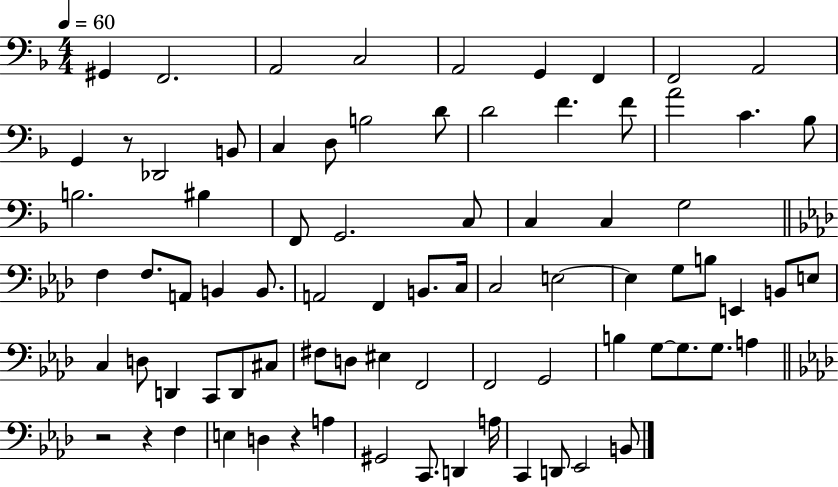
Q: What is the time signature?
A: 4/4